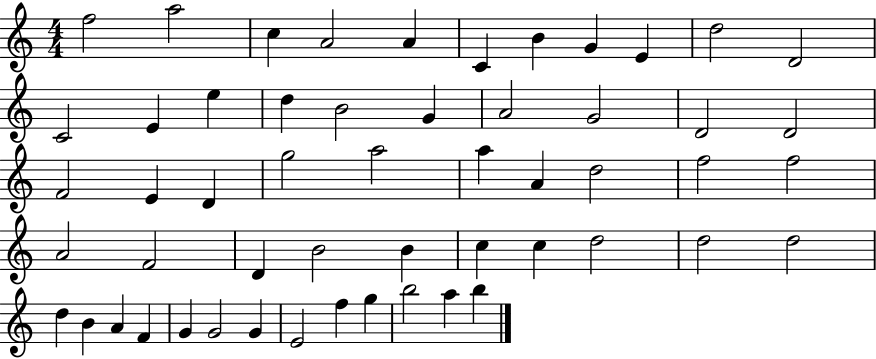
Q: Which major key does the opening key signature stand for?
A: C major